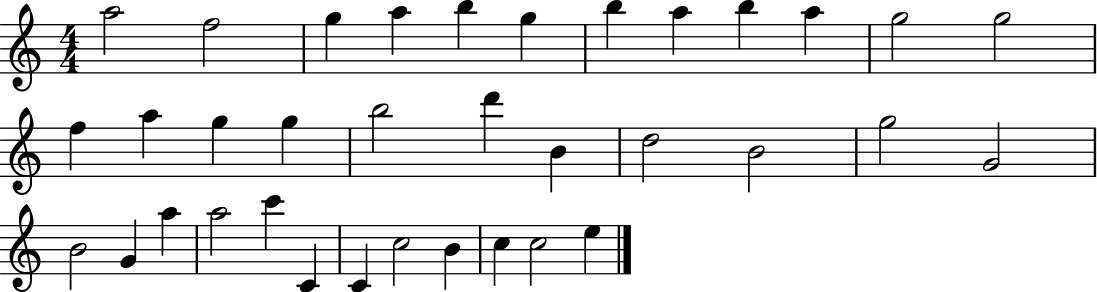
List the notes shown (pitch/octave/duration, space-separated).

A5/h F5/h G5/q A5/q B5/q G5/q B5/q A5/q B5/q A5/q G5/h G5/h F5/q A5/q G5/q G5/q B5/h D6/q B4/q D5/h B4/h G5/h G4/h B4/h G4/q A5/q A5/h C6/q C4/q C4/q C5/h B4/q C5/q C5/h E5/q